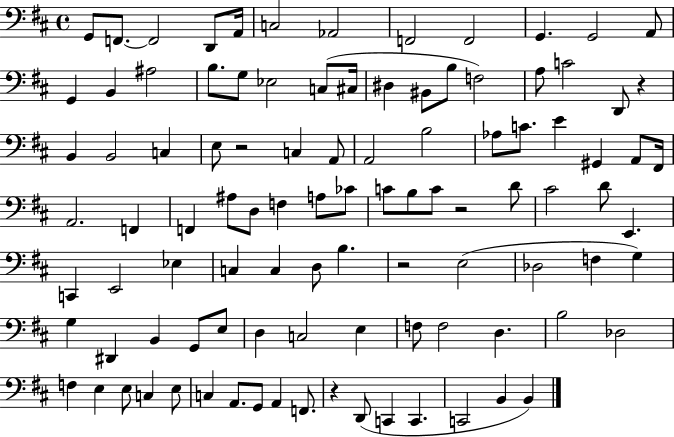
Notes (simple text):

G2/e F2/e. F2/h D2/e A2/s C3/h Ab2/h F2/h F2/h G2/q. G2/h A2/e G2/q B2/q A#3/h B3/e. G3/e Eb3/h C3/e C#3/s D#3/q B#2/e B3/e F3/h A3/e C4/h D2/e R/q B2/q B2/h C3/q E3/e R/h C3/q A2/e A2/h B3/h Ab3/e C4/e. E4/q G#2/q A2/e F#2/s A2/h. F2/q F2/q A#3/e D3/e F3/q A3/e Cb4/e C4/e B3/e C4/e R/h D4/e C#4/h D4/e E2/q. C2/q E2/h Eb3/q C3/q C3/q D3/e B3/q. R/h E3/h Db3/h F3/q G3/q G3/q D#2/q B2/q G2/e E3/e D3/q C3/h E3/q F3/e F3/h D3/q. B3/h Db3/h F3/q E3/q E3/e C3/q E3/e C3/q A2/e. G2/e A2/q F2/e. R/q D2/e C2/q C2/q. C2/h B2/q B2/q